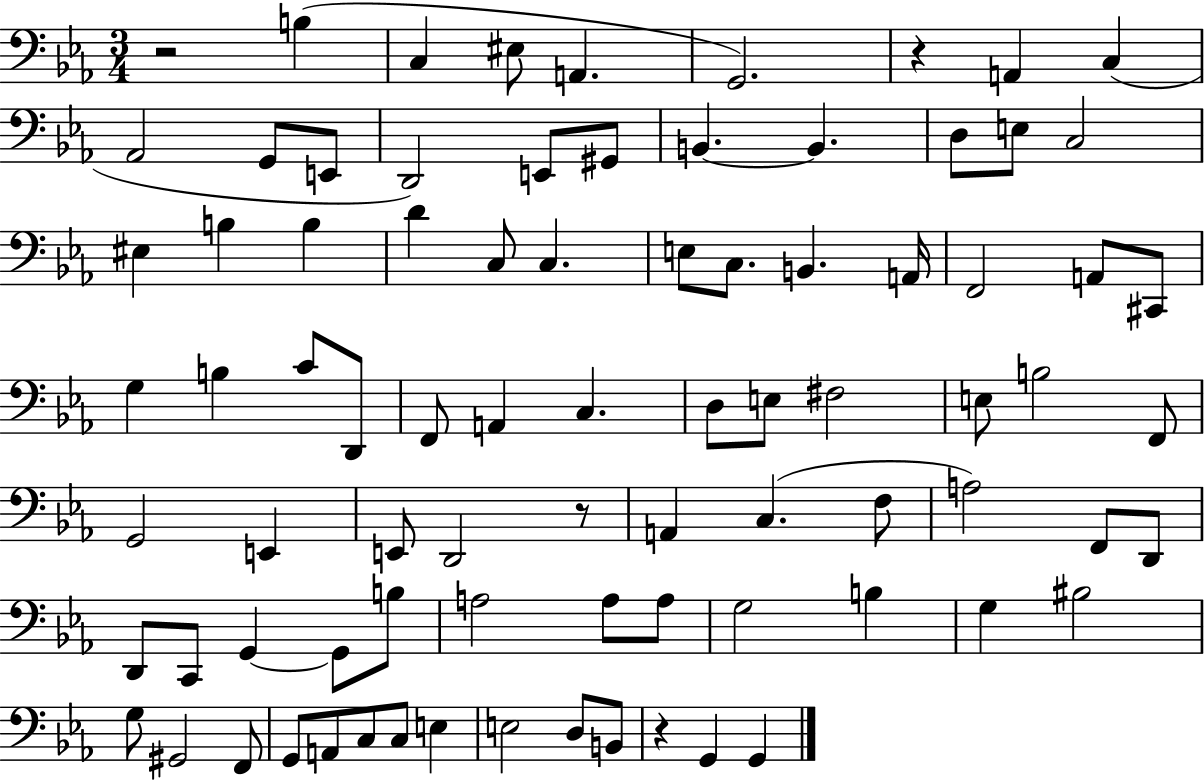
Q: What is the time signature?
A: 3/4